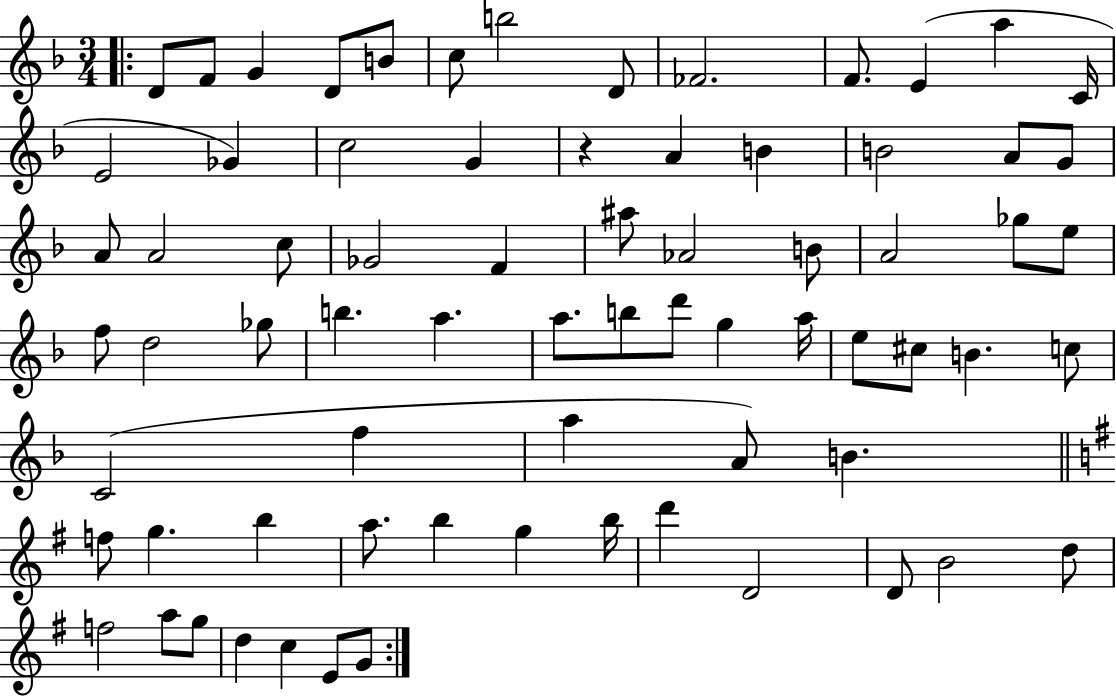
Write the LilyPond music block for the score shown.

{
  \clef treble
  \numericTimeSignature
  \time 3/4
  \key f \major
  \repeat volta 2 { \bar ".|:" d'8 f'8 g'4 d'8 b'8 | c''8 b''2 d'8 | fes'2. | f'8. e'4( a''4 c'16 | \break e'2 ges'4) | c''2 g'4 | r4 a'4 b'4 | b'2 a'8 g'8 | \break a'8 a'2 c''8 | ges'2 f'4 | ais''8 aes'2 b'8 | a'2 ges''8 e''8 | \break f''8 d''2 ges''8 | b''4. a''4. | a''8. b''8 d'''8 g''4 a''16 | e''8 cis''8 b'4. c''8 | \break c'2( f''4 | a''4 a'8) b'4. | \bar "||" \break \key g \major f''8 g''4. b''4 | a''8. b''4 g''4 b''16 | d'''4 d'2 | d'8 b'2 d''8 | \break f''2 a''8 g''8 | d''4 c''4 e'8 g'8 | }
}